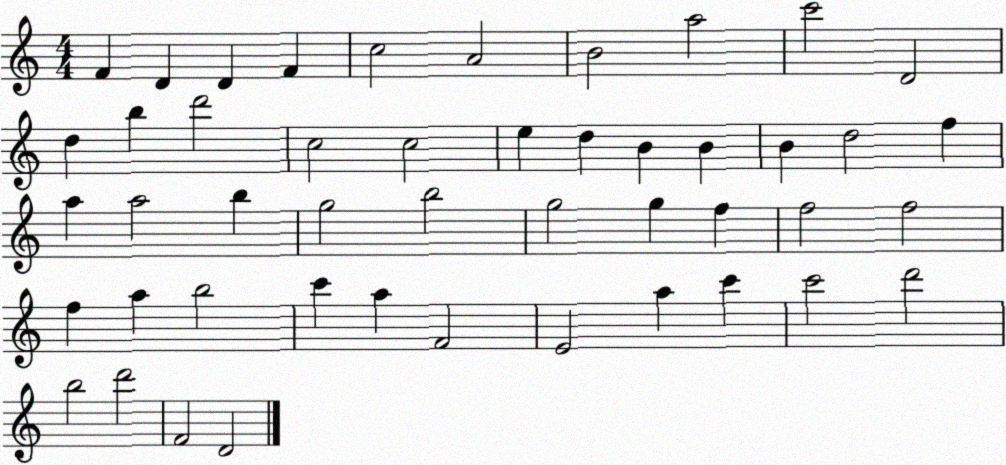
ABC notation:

X:1
T:
M:4/4
L:1/8
K:C
F2 D2 D2 F2 | c4 A4 | B4 a4 | c'4 D4 |
d2 b2 d'4 | c4 c4 | e2 d2 B2 B2 | B2 d4 f2 |
a2 a4 b2 | g4 b4 | g4 g2 f2 | f4 f4 |
f2 a2 b4 | c'2 a2 F4 | E4 a2 c'2 | c'4 d'4 |
b4 d'4 | F4 D4 |]